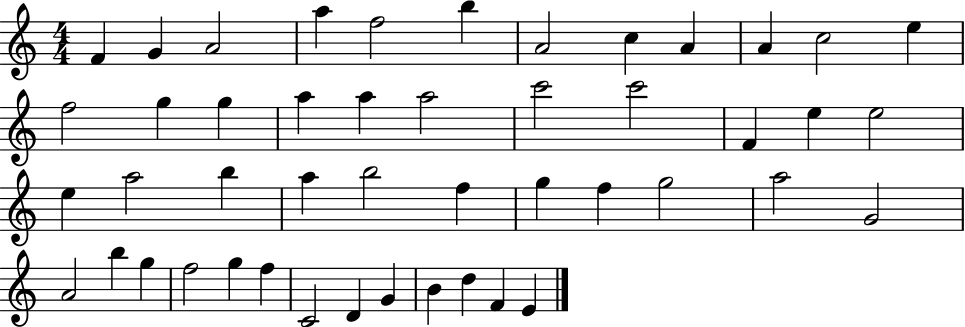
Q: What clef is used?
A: treble